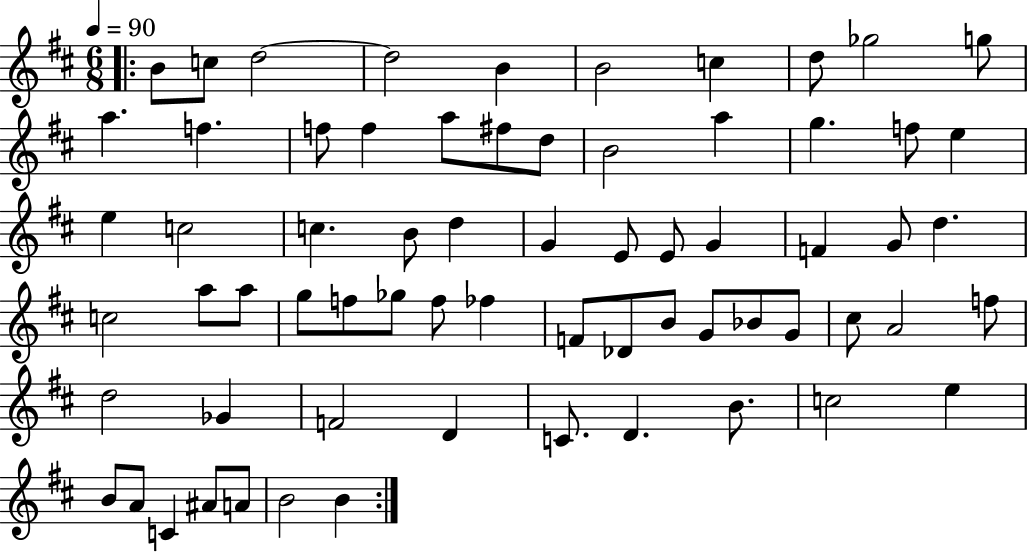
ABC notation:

X:1
T:
M:6/8
L:1/8
Q:1/4=90
K:D
|: B =c d4- | d4 B2 | B4 =c2 | d _g4 =g |
a3 =f3 | =f =f2 a ^f d | B4 a2 | g3 =f e2 |
e2 =c4 | =c3 B d2 | G2 E E G2 | =F2 G d3 |
=c4 a a | g =f _g =f _f2 | =F _D B G _B G | c A4 =f |
d4 _G2 | =F4 D2 | =C3/2 D3 B3/2 | =c4 e2 |
B A =C2 ^A =A | B4 B2 :|